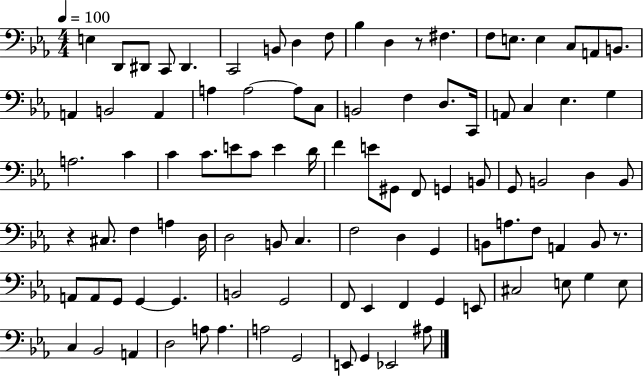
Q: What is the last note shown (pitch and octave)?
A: A#3